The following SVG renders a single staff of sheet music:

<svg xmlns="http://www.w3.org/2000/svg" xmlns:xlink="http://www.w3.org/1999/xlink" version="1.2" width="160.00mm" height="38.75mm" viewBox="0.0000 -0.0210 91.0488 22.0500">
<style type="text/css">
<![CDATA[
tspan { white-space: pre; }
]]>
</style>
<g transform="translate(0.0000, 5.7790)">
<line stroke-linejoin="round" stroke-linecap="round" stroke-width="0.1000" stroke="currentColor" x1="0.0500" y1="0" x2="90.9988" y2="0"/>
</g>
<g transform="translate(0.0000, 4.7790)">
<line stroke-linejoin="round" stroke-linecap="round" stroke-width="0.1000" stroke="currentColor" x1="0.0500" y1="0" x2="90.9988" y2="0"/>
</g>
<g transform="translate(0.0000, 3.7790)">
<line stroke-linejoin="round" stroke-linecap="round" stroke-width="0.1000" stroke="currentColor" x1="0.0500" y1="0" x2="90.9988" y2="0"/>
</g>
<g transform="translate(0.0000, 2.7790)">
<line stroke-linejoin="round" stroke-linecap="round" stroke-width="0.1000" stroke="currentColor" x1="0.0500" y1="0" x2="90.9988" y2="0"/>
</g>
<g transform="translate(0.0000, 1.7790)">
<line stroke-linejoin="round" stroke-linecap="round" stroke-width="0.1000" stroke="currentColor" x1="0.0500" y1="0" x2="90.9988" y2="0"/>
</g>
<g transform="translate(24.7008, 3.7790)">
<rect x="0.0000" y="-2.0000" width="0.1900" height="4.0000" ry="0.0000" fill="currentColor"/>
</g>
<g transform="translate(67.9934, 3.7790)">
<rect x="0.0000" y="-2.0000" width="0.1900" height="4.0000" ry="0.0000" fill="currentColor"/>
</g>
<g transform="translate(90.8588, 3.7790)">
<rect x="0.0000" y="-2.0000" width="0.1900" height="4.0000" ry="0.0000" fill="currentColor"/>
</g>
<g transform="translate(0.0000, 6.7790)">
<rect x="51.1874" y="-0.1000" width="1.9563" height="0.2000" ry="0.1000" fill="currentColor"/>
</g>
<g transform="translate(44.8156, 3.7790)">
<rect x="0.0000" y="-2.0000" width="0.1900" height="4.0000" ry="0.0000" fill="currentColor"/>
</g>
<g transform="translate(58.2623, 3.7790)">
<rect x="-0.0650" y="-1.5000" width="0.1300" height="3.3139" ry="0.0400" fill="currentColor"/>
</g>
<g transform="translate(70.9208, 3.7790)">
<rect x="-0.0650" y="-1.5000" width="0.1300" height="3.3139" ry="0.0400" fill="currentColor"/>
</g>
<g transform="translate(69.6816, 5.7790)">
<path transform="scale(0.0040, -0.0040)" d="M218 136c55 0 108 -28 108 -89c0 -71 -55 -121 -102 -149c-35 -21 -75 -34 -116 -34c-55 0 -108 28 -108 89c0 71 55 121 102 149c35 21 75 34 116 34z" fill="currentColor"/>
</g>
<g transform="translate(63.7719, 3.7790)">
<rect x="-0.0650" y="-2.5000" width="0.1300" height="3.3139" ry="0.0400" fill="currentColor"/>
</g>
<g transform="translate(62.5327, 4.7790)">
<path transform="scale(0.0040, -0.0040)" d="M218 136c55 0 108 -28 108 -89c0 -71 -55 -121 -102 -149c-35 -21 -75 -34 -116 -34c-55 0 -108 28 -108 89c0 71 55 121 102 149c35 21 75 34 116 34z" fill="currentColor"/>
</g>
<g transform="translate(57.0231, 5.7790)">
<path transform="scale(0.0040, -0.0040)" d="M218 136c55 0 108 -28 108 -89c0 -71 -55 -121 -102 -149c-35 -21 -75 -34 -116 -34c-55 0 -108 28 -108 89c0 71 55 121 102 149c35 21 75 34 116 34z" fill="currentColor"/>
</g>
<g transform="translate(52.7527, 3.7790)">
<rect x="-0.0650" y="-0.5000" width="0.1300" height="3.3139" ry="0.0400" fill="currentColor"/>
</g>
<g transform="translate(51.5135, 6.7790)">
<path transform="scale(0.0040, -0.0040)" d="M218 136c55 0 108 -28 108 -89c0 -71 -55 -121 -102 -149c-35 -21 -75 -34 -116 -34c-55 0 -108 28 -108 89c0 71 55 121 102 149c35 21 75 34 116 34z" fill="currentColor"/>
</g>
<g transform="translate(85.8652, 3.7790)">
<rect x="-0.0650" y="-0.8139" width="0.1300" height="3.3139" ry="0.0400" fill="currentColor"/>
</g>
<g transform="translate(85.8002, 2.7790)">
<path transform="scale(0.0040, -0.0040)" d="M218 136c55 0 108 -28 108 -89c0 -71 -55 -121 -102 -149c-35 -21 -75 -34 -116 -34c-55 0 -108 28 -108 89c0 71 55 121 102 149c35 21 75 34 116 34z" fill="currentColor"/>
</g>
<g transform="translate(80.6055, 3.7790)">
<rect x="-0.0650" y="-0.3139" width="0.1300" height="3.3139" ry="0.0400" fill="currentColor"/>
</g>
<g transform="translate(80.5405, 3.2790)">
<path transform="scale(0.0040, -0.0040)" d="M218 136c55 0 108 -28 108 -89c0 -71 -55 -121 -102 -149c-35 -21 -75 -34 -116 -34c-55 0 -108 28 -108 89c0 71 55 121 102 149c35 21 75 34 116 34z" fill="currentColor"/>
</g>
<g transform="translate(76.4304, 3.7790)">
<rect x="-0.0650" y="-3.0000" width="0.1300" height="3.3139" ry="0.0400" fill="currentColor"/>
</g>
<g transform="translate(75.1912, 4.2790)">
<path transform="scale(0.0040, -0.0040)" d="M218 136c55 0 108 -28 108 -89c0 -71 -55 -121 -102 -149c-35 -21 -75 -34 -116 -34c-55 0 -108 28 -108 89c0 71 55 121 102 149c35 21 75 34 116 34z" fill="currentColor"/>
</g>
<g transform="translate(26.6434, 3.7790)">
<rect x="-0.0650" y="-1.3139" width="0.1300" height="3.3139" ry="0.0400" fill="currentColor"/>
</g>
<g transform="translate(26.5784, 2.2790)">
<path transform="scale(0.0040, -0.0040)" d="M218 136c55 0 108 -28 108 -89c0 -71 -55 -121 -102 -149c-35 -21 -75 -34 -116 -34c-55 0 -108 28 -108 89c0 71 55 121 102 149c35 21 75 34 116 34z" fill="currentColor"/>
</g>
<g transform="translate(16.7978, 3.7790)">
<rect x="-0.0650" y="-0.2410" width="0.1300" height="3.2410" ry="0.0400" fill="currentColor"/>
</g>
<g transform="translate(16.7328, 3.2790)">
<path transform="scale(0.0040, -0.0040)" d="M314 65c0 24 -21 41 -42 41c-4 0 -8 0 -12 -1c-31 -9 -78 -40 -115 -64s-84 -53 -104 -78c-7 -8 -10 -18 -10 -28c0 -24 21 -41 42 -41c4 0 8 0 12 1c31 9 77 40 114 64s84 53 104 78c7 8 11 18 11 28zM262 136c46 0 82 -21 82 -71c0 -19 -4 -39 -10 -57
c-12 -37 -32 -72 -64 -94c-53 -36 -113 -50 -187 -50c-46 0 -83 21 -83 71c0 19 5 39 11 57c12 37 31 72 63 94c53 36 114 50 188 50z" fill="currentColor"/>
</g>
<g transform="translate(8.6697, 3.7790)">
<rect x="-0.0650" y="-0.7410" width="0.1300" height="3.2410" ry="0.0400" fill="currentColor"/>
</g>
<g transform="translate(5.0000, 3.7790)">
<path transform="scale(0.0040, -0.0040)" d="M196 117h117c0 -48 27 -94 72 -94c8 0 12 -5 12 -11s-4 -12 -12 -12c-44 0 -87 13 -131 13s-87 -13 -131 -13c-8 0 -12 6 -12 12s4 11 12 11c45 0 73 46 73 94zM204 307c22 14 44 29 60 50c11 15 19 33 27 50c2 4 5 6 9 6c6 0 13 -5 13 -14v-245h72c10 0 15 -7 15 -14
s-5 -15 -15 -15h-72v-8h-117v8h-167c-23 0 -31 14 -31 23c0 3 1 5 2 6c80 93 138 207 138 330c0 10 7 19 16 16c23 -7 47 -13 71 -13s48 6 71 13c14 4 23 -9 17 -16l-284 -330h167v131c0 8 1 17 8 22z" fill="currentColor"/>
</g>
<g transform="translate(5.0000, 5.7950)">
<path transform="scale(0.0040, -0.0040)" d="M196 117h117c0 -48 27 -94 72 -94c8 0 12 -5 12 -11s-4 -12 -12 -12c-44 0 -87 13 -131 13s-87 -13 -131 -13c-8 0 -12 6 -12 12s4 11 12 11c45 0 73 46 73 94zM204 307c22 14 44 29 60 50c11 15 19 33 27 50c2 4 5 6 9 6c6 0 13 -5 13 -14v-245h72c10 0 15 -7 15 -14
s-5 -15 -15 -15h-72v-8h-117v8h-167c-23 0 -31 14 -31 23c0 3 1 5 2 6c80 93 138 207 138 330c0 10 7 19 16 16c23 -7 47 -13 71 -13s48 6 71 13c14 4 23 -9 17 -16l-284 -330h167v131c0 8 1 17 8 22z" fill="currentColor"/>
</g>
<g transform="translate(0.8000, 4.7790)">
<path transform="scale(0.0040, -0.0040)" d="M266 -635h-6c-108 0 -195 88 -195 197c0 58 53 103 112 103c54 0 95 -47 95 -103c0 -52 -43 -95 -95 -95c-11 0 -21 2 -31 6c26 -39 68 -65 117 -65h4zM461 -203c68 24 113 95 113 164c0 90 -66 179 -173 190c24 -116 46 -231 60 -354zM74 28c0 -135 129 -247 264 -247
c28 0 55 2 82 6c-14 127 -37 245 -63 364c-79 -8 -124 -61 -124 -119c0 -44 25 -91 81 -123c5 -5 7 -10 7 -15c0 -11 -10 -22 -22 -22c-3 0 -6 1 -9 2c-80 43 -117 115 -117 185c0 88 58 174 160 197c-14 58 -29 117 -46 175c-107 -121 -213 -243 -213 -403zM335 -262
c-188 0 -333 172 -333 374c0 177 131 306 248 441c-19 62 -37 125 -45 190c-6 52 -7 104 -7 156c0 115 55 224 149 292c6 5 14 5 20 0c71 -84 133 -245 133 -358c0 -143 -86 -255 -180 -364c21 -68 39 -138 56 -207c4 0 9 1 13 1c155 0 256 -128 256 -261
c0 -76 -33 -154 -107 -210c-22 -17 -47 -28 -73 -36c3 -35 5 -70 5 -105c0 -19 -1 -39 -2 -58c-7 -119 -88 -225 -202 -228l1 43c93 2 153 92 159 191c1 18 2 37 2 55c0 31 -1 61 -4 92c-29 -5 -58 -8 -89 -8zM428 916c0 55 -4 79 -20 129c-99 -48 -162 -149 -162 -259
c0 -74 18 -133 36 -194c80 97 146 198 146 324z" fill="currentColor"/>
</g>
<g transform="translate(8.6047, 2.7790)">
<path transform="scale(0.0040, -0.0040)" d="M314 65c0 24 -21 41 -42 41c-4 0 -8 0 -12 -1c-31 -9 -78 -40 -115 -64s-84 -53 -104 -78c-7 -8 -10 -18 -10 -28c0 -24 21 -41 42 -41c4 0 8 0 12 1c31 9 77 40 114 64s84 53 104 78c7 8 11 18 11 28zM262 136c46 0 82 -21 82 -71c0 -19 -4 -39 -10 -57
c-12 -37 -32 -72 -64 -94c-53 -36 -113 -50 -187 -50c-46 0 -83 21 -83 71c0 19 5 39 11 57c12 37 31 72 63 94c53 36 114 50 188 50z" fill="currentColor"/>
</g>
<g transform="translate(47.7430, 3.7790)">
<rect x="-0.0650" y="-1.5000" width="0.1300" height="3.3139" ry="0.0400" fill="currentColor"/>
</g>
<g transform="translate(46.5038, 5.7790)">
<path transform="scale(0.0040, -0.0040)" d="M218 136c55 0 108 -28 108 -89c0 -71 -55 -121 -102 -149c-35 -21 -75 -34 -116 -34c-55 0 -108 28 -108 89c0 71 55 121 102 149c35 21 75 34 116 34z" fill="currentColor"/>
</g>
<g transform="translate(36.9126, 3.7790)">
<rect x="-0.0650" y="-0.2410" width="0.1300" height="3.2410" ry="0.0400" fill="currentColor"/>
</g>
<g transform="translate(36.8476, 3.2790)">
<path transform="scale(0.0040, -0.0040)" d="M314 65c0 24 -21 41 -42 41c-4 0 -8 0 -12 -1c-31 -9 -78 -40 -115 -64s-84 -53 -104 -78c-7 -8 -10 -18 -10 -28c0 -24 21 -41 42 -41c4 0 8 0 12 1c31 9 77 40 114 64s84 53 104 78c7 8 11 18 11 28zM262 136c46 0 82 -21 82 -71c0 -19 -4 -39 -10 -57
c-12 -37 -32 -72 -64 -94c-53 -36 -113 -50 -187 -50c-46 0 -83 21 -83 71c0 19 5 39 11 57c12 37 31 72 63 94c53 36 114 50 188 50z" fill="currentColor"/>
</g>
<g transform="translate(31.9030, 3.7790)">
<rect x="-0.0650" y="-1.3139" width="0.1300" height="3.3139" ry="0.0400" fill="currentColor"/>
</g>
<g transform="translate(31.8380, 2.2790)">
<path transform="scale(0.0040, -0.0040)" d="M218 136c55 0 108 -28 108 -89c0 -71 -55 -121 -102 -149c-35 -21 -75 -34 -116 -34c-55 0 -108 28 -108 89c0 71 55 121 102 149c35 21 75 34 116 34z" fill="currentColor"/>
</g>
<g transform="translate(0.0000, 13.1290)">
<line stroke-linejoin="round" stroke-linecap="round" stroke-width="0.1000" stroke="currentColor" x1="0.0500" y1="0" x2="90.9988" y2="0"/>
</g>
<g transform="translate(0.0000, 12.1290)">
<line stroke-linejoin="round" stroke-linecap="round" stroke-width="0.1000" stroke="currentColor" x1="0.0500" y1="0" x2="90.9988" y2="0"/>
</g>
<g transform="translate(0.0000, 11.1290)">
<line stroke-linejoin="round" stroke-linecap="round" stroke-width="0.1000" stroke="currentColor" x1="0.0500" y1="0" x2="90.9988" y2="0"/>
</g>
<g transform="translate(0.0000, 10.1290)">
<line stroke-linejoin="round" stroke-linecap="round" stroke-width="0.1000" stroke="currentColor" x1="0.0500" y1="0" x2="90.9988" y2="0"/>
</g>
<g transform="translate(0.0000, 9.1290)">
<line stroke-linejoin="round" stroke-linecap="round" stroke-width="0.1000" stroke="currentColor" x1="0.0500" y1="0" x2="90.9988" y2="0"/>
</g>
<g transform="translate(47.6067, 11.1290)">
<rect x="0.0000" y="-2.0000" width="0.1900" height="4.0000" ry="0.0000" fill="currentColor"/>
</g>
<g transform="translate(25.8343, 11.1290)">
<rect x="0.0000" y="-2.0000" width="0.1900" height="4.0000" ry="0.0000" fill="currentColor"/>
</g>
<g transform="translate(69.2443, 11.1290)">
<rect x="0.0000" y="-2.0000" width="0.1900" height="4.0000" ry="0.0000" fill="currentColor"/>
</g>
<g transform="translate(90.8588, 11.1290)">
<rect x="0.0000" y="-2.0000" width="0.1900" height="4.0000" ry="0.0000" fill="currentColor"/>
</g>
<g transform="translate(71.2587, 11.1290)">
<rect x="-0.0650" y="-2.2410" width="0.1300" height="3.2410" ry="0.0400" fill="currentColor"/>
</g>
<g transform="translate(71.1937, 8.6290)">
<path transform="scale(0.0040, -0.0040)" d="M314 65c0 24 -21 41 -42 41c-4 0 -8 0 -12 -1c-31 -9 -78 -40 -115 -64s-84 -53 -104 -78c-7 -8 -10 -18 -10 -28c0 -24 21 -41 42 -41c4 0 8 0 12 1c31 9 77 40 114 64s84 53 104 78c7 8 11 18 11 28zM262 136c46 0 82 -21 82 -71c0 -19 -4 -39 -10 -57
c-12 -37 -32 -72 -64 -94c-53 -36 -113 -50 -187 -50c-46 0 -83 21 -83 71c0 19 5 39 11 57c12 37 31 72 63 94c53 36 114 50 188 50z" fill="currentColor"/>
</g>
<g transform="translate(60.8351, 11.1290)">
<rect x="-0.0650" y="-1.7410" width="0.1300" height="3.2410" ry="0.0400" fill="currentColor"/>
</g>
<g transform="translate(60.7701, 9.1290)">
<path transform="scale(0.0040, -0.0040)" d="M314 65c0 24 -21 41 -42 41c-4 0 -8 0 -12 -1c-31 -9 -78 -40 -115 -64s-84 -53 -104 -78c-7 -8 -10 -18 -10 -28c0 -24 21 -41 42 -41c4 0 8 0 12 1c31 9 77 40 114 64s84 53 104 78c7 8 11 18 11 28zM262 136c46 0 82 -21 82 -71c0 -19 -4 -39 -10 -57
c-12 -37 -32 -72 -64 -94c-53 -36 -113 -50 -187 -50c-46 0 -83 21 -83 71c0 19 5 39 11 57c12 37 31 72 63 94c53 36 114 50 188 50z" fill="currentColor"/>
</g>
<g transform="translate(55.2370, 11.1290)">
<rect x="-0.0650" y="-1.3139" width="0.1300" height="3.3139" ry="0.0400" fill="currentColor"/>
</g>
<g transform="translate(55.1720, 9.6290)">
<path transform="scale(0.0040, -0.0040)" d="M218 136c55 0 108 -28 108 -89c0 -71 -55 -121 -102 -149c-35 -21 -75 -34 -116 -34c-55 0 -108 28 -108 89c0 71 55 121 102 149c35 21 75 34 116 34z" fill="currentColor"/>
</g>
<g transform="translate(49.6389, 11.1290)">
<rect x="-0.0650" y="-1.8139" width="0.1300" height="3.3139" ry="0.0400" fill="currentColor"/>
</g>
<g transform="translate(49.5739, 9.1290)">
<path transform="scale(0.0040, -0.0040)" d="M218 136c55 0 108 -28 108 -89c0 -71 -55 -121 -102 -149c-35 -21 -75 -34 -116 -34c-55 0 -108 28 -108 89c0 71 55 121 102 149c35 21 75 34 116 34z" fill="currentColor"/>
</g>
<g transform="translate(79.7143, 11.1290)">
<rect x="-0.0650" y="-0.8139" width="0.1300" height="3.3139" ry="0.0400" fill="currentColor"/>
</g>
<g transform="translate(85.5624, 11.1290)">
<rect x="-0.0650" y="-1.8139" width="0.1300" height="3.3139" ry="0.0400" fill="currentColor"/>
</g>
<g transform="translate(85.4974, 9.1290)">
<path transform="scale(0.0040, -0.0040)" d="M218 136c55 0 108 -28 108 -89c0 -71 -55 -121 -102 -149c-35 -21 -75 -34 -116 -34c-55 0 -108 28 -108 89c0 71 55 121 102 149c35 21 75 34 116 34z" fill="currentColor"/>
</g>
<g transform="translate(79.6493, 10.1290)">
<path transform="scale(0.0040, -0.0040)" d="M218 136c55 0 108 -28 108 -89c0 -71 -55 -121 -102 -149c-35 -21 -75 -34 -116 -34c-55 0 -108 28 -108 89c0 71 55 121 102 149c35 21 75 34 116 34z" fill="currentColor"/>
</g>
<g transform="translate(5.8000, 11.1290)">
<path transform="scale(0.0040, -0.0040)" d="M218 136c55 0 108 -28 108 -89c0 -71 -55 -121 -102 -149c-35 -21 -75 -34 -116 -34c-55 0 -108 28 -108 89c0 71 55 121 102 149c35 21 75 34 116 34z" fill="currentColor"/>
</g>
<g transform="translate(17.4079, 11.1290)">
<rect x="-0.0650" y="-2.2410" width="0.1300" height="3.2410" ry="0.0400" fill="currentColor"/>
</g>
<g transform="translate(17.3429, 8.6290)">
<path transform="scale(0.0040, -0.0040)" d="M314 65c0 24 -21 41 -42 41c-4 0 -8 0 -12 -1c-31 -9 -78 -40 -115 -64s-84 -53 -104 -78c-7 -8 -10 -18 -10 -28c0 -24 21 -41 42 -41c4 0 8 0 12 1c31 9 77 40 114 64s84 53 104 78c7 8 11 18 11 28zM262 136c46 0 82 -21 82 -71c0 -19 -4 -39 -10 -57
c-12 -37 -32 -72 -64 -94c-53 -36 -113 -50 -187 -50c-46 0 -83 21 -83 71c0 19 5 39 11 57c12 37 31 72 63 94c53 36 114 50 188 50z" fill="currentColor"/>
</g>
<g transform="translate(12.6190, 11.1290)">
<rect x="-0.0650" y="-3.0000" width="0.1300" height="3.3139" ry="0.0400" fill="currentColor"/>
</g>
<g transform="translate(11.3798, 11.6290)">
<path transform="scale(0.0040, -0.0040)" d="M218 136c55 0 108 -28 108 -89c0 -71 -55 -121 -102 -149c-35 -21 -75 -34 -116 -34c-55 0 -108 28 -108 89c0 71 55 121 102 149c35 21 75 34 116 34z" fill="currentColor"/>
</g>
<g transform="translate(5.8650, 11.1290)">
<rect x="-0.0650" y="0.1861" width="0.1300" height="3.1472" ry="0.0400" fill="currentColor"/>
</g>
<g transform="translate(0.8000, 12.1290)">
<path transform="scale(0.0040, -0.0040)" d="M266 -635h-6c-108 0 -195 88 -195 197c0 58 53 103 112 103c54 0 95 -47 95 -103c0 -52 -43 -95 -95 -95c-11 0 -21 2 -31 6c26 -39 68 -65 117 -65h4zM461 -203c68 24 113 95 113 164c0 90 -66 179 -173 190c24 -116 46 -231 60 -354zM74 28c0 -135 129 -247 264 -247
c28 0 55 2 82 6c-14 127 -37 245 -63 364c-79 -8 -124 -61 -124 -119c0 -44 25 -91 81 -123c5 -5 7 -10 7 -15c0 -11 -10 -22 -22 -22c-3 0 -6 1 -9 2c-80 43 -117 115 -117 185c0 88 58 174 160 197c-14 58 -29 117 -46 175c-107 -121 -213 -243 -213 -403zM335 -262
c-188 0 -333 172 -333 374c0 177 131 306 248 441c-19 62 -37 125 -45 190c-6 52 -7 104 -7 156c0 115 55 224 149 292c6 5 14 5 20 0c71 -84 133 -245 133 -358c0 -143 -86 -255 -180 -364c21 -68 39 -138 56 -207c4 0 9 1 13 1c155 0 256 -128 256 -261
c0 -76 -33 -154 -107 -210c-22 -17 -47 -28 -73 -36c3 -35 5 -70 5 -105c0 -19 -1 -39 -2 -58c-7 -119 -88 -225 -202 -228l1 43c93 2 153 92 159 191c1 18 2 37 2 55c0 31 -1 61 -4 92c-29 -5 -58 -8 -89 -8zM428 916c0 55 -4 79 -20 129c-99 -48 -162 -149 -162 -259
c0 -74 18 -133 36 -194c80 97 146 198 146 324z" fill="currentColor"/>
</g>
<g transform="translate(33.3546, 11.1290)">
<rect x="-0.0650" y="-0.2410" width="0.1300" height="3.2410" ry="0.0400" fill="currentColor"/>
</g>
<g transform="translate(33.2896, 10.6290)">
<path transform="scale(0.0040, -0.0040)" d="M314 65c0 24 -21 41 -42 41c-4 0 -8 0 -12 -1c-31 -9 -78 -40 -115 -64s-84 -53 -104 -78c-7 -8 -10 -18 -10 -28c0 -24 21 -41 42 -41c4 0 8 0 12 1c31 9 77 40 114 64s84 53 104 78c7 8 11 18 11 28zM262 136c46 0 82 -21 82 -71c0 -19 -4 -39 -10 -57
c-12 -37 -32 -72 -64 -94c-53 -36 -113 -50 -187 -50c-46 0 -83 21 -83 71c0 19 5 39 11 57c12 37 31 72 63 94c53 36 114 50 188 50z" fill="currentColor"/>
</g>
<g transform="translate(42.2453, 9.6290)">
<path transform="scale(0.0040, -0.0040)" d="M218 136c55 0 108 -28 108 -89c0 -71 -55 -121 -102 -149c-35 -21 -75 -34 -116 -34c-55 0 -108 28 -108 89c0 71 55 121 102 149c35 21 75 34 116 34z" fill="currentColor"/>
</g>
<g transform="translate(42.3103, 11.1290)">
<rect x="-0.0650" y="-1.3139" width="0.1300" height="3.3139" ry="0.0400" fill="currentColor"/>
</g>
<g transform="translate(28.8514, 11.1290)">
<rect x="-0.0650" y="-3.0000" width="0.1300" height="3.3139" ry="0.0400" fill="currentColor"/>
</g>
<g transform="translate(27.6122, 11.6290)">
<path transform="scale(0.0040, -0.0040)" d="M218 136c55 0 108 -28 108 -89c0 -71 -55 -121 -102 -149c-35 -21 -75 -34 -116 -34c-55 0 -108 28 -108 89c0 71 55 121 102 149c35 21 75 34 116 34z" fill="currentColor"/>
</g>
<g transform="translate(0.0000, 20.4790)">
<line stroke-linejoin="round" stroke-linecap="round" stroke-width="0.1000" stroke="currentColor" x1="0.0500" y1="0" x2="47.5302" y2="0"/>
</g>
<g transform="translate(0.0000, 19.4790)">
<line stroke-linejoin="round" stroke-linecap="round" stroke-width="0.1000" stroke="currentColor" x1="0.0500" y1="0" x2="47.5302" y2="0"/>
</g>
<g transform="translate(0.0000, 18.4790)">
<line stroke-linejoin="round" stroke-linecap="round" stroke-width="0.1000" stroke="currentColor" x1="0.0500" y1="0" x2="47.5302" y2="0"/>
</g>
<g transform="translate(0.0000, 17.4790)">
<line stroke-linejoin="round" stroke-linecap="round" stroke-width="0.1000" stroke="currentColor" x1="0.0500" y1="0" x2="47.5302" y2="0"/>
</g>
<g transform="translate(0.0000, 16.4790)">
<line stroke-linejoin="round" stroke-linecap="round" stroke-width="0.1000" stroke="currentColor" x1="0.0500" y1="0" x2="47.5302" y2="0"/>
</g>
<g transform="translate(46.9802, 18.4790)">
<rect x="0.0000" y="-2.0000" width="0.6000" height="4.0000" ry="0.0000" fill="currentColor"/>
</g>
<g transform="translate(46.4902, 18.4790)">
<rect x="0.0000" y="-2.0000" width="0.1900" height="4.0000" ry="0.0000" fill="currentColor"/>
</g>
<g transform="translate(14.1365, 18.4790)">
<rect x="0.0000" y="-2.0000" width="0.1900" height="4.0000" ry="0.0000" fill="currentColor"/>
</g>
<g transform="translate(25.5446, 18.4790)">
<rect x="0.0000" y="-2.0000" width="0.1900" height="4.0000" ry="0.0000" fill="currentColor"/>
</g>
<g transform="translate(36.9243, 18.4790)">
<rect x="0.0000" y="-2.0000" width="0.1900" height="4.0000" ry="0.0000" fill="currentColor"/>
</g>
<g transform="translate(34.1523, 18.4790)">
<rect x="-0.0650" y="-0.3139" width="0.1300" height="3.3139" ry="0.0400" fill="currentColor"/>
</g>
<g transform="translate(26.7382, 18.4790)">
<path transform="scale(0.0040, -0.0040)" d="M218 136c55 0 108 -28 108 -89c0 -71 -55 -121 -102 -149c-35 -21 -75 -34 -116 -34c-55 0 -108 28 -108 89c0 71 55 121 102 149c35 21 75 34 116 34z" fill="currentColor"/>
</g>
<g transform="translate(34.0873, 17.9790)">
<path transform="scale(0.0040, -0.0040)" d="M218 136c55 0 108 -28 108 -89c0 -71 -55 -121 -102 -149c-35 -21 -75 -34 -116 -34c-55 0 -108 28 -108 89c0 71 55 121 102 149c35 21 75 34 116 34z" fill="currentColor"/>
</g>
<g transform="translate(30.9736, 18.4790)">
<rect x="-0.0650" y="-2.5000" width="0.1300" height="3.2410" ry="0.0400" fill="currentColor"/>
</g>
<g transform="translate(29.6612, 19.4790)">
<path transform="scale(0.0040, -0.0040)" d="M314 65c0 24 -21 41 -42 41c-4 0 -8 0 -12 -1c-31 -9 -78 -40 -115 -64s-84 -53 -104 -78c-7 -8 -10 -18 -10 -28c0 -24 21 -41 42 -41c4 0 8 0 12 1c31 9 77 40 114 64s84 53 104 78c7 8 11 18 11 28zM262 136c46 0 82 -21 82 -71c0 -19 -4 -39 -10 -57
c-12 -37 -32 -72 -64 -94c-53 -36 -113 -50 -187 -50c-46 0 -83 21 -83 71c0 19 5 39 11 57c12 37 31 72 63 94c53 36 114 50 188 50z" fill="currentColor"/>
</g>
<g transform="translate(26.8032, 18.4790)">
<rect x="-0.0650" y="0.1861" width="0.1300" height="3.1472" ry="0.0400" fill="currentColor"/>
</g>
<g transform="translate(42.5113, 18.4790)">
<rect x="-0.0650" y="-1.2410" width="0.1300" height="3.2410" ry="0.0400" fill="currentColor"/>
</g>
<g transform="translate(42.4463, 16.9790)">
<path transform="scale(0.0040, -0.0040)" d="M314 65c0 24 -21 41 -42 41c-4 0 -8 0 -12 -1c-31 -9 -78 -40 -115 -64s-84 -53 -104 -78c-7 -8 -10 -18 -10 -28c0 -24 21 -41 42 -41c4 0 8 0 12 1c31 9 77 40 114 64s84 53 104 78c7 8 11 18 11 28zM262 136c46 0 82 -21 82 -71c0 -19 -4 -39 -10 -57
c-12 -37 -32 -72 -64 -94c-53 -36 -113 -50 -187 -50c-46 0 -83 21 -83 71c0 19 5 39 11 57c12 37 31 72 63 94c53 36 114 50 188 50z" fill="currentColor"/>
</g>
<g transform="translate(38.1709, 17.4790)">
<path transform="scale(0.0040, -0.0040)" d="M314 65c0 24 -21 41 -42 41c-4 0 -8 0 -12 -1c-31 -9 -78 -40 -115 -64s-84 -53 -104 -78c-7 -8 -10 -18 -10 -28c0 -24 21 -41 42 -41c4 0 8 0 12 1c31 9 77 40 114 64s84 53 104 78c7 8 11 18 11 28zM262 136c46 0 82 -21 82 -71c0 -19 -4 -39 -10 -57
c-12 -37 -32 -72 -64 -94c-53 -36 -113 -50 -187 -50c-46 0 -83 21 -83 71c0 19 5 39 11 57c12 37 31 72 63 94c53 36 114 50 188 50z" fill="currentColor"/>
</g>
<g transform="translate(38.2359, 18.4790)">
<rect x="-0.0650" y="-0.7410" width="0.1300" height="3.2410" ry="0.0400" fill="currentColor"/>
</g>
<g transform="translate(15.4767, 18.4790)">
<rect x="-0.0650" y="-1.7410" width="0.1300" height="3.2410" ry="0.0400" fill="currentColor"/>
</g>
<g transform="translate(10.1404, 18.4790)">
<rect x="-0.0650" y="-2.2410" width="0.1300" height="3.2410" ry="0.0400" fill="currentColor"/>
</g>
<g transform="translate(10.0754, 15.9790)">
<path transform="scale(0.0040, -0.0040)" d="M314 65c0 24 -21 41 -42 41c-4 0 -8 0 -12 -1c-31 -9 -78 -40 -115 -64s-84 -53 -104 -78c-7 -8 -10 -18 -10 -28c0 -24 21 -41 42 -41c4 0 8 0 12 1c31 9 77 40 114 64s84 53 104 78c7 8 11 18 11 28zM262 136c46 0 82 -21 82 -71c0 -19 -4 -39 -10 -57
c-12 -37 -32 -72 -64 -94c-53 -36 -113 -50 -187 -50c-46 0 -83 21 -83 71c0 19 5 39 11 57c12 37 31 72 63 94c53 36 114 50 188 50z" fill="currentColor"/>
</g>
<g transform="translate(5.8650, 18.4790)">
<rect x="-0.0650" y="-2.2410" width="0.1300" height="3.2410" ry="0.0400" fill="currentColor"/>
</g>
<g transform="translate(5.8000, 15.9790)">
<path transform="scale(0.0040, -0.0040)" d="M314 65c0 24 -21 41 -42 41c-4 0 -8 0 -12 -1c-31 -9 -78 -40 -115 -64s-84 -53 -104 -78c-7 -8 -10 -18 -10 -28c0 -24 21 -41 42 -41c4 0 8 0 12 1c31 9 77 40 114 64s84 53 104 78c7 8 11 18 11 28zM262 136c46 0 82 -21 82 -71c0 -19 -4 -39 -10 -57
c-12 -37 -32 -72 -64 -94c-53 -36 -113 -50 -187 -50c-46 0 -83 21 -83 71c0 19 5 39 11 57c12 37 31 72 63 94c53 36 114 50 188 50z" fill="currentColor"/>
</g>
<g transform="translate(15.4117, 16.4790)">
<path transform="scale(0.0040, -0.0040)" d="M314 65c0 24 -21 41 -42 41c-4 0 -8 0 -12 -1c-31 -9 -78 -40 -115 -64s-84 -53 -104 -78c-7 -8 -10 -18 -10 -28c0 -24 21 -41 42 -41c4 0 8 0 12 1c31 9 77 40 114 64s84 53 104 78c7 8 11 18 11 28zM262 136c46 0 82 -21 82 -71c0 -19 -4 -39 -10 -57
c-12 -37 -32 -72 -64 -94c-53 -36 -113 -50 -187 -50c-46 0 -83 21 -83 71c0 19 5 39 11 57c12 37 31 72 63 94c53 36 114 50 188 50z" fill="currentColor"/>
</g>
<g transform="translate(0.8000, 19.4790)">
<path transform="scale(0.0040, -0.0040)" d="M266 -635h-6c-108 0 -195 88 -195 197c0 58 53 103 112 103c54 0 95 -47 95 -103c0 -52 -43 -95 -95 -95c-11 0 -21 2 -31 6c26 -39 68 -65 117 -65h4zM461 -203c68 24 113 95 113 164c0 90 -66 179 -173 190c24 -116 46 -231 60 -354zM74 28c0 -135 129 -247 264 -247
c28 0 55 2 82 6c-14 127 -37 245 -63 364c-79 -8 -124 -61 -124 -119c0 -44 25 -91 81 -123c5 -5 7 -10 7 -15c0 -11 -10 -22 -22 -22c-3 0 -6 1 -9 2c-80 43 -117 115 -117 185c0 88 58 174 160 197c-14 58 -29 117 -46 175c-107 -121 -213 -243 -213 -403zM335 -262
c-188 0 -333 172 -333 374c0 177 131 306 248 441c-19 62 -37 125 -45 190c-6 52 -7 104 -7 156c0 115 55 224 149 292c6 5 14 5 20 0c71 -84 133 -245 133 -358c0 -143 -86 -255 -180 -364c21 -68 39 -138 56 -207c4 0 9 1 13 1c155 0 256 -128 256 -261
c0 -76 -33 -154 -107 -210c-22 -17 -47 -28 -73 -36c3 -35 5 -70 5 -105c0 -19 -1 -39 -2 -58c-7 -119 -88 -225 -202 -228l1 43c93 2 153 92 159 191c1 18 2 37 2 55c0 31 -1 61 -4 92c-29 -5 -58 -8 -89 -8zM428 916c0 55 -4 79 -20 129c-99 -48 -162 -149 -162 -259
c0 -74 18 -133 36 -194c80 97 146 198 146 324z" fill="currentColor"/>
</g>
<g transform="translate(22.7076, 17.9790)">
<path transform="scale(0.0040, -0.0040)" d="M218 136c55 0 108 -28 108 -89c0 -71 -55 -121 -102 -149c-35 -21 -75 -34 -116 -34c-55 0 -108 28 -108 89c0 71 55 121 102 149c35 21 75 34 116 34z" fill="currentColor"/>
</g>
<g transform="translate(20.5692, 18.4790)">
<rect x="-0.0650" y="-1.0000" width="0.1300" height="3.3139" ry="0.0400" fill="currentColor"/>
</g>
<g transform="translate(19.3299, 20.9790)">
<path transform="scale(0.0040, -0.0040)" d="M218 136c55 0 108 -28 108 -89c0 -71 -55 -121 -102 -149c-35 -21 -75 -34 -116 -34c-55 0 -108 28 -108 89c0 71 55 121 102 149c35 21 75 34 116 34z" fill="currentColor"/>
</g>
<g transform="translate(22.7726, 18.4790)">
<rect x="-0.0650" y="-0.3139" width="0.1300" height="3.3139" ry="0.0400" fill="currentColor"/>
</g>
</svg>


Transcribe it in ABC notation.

X:1
T:
M:4/4
L:1/8
K:C
d4 c4 | e2 e2 c4 | E2 C2 E2 G2 | E2 A2 c2 d2 |
B2 A2 g4 | A2 c4 e2 | f2 e2 f4 | g4 d2 f2 |
g4 g4 | f4 D2 c2 | B2 G4 c2 | d4 e4 |]